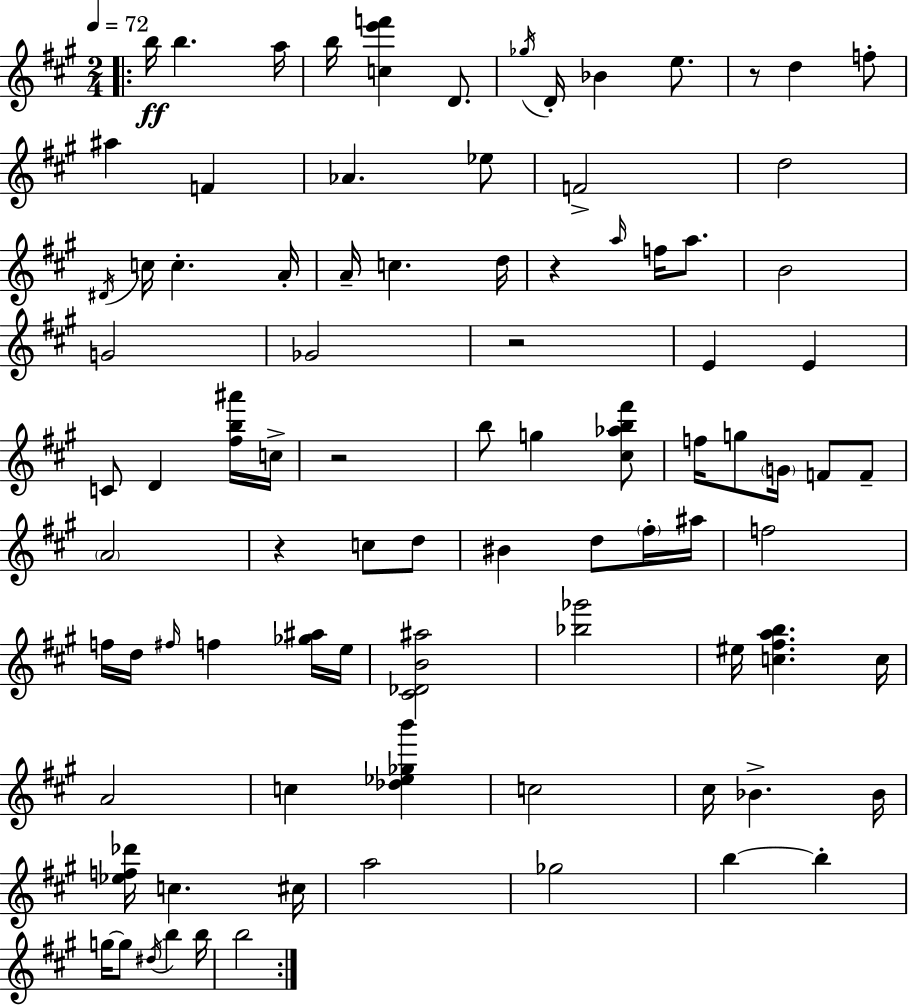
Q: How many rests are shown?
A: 5